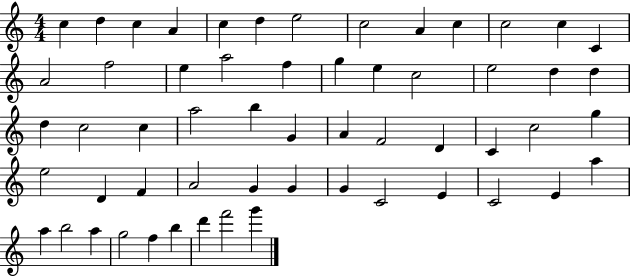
{
  \clef treble
  \numericTimeSignature
  \time 4/4
  \key c \major
  c''4 d''4 c''4 a'4 | c''4 d''4 e''2 | c''2 a'4 c''4 | c''2 c''4 c'4 | \break a'2 f''2 | e''4 a''2 f''4 | g''4 e''4 c''2 | e''2 d''4 d''4 | \break d''4 c''2 c''4 | a''2 b''4 g'4 | a'4 f'2 d'4 | c'4 c''2 g''4 | \break e''2 d'4 f'4 | a'2 g'4 g'4 | g'4 c'2 e'4 | c'2 e'4 a''4 | \break a''4 b''2 a''4 | g''2 f''4 b''4 | d'''4 f'''2 g'''4 | \bar "|."
}